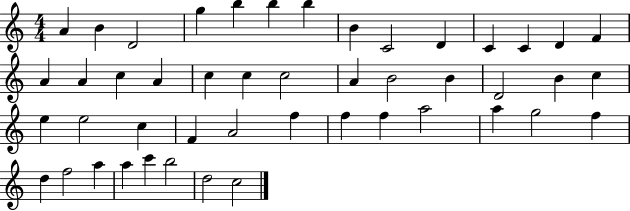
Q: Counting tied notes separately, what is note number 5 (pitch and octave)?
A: B5